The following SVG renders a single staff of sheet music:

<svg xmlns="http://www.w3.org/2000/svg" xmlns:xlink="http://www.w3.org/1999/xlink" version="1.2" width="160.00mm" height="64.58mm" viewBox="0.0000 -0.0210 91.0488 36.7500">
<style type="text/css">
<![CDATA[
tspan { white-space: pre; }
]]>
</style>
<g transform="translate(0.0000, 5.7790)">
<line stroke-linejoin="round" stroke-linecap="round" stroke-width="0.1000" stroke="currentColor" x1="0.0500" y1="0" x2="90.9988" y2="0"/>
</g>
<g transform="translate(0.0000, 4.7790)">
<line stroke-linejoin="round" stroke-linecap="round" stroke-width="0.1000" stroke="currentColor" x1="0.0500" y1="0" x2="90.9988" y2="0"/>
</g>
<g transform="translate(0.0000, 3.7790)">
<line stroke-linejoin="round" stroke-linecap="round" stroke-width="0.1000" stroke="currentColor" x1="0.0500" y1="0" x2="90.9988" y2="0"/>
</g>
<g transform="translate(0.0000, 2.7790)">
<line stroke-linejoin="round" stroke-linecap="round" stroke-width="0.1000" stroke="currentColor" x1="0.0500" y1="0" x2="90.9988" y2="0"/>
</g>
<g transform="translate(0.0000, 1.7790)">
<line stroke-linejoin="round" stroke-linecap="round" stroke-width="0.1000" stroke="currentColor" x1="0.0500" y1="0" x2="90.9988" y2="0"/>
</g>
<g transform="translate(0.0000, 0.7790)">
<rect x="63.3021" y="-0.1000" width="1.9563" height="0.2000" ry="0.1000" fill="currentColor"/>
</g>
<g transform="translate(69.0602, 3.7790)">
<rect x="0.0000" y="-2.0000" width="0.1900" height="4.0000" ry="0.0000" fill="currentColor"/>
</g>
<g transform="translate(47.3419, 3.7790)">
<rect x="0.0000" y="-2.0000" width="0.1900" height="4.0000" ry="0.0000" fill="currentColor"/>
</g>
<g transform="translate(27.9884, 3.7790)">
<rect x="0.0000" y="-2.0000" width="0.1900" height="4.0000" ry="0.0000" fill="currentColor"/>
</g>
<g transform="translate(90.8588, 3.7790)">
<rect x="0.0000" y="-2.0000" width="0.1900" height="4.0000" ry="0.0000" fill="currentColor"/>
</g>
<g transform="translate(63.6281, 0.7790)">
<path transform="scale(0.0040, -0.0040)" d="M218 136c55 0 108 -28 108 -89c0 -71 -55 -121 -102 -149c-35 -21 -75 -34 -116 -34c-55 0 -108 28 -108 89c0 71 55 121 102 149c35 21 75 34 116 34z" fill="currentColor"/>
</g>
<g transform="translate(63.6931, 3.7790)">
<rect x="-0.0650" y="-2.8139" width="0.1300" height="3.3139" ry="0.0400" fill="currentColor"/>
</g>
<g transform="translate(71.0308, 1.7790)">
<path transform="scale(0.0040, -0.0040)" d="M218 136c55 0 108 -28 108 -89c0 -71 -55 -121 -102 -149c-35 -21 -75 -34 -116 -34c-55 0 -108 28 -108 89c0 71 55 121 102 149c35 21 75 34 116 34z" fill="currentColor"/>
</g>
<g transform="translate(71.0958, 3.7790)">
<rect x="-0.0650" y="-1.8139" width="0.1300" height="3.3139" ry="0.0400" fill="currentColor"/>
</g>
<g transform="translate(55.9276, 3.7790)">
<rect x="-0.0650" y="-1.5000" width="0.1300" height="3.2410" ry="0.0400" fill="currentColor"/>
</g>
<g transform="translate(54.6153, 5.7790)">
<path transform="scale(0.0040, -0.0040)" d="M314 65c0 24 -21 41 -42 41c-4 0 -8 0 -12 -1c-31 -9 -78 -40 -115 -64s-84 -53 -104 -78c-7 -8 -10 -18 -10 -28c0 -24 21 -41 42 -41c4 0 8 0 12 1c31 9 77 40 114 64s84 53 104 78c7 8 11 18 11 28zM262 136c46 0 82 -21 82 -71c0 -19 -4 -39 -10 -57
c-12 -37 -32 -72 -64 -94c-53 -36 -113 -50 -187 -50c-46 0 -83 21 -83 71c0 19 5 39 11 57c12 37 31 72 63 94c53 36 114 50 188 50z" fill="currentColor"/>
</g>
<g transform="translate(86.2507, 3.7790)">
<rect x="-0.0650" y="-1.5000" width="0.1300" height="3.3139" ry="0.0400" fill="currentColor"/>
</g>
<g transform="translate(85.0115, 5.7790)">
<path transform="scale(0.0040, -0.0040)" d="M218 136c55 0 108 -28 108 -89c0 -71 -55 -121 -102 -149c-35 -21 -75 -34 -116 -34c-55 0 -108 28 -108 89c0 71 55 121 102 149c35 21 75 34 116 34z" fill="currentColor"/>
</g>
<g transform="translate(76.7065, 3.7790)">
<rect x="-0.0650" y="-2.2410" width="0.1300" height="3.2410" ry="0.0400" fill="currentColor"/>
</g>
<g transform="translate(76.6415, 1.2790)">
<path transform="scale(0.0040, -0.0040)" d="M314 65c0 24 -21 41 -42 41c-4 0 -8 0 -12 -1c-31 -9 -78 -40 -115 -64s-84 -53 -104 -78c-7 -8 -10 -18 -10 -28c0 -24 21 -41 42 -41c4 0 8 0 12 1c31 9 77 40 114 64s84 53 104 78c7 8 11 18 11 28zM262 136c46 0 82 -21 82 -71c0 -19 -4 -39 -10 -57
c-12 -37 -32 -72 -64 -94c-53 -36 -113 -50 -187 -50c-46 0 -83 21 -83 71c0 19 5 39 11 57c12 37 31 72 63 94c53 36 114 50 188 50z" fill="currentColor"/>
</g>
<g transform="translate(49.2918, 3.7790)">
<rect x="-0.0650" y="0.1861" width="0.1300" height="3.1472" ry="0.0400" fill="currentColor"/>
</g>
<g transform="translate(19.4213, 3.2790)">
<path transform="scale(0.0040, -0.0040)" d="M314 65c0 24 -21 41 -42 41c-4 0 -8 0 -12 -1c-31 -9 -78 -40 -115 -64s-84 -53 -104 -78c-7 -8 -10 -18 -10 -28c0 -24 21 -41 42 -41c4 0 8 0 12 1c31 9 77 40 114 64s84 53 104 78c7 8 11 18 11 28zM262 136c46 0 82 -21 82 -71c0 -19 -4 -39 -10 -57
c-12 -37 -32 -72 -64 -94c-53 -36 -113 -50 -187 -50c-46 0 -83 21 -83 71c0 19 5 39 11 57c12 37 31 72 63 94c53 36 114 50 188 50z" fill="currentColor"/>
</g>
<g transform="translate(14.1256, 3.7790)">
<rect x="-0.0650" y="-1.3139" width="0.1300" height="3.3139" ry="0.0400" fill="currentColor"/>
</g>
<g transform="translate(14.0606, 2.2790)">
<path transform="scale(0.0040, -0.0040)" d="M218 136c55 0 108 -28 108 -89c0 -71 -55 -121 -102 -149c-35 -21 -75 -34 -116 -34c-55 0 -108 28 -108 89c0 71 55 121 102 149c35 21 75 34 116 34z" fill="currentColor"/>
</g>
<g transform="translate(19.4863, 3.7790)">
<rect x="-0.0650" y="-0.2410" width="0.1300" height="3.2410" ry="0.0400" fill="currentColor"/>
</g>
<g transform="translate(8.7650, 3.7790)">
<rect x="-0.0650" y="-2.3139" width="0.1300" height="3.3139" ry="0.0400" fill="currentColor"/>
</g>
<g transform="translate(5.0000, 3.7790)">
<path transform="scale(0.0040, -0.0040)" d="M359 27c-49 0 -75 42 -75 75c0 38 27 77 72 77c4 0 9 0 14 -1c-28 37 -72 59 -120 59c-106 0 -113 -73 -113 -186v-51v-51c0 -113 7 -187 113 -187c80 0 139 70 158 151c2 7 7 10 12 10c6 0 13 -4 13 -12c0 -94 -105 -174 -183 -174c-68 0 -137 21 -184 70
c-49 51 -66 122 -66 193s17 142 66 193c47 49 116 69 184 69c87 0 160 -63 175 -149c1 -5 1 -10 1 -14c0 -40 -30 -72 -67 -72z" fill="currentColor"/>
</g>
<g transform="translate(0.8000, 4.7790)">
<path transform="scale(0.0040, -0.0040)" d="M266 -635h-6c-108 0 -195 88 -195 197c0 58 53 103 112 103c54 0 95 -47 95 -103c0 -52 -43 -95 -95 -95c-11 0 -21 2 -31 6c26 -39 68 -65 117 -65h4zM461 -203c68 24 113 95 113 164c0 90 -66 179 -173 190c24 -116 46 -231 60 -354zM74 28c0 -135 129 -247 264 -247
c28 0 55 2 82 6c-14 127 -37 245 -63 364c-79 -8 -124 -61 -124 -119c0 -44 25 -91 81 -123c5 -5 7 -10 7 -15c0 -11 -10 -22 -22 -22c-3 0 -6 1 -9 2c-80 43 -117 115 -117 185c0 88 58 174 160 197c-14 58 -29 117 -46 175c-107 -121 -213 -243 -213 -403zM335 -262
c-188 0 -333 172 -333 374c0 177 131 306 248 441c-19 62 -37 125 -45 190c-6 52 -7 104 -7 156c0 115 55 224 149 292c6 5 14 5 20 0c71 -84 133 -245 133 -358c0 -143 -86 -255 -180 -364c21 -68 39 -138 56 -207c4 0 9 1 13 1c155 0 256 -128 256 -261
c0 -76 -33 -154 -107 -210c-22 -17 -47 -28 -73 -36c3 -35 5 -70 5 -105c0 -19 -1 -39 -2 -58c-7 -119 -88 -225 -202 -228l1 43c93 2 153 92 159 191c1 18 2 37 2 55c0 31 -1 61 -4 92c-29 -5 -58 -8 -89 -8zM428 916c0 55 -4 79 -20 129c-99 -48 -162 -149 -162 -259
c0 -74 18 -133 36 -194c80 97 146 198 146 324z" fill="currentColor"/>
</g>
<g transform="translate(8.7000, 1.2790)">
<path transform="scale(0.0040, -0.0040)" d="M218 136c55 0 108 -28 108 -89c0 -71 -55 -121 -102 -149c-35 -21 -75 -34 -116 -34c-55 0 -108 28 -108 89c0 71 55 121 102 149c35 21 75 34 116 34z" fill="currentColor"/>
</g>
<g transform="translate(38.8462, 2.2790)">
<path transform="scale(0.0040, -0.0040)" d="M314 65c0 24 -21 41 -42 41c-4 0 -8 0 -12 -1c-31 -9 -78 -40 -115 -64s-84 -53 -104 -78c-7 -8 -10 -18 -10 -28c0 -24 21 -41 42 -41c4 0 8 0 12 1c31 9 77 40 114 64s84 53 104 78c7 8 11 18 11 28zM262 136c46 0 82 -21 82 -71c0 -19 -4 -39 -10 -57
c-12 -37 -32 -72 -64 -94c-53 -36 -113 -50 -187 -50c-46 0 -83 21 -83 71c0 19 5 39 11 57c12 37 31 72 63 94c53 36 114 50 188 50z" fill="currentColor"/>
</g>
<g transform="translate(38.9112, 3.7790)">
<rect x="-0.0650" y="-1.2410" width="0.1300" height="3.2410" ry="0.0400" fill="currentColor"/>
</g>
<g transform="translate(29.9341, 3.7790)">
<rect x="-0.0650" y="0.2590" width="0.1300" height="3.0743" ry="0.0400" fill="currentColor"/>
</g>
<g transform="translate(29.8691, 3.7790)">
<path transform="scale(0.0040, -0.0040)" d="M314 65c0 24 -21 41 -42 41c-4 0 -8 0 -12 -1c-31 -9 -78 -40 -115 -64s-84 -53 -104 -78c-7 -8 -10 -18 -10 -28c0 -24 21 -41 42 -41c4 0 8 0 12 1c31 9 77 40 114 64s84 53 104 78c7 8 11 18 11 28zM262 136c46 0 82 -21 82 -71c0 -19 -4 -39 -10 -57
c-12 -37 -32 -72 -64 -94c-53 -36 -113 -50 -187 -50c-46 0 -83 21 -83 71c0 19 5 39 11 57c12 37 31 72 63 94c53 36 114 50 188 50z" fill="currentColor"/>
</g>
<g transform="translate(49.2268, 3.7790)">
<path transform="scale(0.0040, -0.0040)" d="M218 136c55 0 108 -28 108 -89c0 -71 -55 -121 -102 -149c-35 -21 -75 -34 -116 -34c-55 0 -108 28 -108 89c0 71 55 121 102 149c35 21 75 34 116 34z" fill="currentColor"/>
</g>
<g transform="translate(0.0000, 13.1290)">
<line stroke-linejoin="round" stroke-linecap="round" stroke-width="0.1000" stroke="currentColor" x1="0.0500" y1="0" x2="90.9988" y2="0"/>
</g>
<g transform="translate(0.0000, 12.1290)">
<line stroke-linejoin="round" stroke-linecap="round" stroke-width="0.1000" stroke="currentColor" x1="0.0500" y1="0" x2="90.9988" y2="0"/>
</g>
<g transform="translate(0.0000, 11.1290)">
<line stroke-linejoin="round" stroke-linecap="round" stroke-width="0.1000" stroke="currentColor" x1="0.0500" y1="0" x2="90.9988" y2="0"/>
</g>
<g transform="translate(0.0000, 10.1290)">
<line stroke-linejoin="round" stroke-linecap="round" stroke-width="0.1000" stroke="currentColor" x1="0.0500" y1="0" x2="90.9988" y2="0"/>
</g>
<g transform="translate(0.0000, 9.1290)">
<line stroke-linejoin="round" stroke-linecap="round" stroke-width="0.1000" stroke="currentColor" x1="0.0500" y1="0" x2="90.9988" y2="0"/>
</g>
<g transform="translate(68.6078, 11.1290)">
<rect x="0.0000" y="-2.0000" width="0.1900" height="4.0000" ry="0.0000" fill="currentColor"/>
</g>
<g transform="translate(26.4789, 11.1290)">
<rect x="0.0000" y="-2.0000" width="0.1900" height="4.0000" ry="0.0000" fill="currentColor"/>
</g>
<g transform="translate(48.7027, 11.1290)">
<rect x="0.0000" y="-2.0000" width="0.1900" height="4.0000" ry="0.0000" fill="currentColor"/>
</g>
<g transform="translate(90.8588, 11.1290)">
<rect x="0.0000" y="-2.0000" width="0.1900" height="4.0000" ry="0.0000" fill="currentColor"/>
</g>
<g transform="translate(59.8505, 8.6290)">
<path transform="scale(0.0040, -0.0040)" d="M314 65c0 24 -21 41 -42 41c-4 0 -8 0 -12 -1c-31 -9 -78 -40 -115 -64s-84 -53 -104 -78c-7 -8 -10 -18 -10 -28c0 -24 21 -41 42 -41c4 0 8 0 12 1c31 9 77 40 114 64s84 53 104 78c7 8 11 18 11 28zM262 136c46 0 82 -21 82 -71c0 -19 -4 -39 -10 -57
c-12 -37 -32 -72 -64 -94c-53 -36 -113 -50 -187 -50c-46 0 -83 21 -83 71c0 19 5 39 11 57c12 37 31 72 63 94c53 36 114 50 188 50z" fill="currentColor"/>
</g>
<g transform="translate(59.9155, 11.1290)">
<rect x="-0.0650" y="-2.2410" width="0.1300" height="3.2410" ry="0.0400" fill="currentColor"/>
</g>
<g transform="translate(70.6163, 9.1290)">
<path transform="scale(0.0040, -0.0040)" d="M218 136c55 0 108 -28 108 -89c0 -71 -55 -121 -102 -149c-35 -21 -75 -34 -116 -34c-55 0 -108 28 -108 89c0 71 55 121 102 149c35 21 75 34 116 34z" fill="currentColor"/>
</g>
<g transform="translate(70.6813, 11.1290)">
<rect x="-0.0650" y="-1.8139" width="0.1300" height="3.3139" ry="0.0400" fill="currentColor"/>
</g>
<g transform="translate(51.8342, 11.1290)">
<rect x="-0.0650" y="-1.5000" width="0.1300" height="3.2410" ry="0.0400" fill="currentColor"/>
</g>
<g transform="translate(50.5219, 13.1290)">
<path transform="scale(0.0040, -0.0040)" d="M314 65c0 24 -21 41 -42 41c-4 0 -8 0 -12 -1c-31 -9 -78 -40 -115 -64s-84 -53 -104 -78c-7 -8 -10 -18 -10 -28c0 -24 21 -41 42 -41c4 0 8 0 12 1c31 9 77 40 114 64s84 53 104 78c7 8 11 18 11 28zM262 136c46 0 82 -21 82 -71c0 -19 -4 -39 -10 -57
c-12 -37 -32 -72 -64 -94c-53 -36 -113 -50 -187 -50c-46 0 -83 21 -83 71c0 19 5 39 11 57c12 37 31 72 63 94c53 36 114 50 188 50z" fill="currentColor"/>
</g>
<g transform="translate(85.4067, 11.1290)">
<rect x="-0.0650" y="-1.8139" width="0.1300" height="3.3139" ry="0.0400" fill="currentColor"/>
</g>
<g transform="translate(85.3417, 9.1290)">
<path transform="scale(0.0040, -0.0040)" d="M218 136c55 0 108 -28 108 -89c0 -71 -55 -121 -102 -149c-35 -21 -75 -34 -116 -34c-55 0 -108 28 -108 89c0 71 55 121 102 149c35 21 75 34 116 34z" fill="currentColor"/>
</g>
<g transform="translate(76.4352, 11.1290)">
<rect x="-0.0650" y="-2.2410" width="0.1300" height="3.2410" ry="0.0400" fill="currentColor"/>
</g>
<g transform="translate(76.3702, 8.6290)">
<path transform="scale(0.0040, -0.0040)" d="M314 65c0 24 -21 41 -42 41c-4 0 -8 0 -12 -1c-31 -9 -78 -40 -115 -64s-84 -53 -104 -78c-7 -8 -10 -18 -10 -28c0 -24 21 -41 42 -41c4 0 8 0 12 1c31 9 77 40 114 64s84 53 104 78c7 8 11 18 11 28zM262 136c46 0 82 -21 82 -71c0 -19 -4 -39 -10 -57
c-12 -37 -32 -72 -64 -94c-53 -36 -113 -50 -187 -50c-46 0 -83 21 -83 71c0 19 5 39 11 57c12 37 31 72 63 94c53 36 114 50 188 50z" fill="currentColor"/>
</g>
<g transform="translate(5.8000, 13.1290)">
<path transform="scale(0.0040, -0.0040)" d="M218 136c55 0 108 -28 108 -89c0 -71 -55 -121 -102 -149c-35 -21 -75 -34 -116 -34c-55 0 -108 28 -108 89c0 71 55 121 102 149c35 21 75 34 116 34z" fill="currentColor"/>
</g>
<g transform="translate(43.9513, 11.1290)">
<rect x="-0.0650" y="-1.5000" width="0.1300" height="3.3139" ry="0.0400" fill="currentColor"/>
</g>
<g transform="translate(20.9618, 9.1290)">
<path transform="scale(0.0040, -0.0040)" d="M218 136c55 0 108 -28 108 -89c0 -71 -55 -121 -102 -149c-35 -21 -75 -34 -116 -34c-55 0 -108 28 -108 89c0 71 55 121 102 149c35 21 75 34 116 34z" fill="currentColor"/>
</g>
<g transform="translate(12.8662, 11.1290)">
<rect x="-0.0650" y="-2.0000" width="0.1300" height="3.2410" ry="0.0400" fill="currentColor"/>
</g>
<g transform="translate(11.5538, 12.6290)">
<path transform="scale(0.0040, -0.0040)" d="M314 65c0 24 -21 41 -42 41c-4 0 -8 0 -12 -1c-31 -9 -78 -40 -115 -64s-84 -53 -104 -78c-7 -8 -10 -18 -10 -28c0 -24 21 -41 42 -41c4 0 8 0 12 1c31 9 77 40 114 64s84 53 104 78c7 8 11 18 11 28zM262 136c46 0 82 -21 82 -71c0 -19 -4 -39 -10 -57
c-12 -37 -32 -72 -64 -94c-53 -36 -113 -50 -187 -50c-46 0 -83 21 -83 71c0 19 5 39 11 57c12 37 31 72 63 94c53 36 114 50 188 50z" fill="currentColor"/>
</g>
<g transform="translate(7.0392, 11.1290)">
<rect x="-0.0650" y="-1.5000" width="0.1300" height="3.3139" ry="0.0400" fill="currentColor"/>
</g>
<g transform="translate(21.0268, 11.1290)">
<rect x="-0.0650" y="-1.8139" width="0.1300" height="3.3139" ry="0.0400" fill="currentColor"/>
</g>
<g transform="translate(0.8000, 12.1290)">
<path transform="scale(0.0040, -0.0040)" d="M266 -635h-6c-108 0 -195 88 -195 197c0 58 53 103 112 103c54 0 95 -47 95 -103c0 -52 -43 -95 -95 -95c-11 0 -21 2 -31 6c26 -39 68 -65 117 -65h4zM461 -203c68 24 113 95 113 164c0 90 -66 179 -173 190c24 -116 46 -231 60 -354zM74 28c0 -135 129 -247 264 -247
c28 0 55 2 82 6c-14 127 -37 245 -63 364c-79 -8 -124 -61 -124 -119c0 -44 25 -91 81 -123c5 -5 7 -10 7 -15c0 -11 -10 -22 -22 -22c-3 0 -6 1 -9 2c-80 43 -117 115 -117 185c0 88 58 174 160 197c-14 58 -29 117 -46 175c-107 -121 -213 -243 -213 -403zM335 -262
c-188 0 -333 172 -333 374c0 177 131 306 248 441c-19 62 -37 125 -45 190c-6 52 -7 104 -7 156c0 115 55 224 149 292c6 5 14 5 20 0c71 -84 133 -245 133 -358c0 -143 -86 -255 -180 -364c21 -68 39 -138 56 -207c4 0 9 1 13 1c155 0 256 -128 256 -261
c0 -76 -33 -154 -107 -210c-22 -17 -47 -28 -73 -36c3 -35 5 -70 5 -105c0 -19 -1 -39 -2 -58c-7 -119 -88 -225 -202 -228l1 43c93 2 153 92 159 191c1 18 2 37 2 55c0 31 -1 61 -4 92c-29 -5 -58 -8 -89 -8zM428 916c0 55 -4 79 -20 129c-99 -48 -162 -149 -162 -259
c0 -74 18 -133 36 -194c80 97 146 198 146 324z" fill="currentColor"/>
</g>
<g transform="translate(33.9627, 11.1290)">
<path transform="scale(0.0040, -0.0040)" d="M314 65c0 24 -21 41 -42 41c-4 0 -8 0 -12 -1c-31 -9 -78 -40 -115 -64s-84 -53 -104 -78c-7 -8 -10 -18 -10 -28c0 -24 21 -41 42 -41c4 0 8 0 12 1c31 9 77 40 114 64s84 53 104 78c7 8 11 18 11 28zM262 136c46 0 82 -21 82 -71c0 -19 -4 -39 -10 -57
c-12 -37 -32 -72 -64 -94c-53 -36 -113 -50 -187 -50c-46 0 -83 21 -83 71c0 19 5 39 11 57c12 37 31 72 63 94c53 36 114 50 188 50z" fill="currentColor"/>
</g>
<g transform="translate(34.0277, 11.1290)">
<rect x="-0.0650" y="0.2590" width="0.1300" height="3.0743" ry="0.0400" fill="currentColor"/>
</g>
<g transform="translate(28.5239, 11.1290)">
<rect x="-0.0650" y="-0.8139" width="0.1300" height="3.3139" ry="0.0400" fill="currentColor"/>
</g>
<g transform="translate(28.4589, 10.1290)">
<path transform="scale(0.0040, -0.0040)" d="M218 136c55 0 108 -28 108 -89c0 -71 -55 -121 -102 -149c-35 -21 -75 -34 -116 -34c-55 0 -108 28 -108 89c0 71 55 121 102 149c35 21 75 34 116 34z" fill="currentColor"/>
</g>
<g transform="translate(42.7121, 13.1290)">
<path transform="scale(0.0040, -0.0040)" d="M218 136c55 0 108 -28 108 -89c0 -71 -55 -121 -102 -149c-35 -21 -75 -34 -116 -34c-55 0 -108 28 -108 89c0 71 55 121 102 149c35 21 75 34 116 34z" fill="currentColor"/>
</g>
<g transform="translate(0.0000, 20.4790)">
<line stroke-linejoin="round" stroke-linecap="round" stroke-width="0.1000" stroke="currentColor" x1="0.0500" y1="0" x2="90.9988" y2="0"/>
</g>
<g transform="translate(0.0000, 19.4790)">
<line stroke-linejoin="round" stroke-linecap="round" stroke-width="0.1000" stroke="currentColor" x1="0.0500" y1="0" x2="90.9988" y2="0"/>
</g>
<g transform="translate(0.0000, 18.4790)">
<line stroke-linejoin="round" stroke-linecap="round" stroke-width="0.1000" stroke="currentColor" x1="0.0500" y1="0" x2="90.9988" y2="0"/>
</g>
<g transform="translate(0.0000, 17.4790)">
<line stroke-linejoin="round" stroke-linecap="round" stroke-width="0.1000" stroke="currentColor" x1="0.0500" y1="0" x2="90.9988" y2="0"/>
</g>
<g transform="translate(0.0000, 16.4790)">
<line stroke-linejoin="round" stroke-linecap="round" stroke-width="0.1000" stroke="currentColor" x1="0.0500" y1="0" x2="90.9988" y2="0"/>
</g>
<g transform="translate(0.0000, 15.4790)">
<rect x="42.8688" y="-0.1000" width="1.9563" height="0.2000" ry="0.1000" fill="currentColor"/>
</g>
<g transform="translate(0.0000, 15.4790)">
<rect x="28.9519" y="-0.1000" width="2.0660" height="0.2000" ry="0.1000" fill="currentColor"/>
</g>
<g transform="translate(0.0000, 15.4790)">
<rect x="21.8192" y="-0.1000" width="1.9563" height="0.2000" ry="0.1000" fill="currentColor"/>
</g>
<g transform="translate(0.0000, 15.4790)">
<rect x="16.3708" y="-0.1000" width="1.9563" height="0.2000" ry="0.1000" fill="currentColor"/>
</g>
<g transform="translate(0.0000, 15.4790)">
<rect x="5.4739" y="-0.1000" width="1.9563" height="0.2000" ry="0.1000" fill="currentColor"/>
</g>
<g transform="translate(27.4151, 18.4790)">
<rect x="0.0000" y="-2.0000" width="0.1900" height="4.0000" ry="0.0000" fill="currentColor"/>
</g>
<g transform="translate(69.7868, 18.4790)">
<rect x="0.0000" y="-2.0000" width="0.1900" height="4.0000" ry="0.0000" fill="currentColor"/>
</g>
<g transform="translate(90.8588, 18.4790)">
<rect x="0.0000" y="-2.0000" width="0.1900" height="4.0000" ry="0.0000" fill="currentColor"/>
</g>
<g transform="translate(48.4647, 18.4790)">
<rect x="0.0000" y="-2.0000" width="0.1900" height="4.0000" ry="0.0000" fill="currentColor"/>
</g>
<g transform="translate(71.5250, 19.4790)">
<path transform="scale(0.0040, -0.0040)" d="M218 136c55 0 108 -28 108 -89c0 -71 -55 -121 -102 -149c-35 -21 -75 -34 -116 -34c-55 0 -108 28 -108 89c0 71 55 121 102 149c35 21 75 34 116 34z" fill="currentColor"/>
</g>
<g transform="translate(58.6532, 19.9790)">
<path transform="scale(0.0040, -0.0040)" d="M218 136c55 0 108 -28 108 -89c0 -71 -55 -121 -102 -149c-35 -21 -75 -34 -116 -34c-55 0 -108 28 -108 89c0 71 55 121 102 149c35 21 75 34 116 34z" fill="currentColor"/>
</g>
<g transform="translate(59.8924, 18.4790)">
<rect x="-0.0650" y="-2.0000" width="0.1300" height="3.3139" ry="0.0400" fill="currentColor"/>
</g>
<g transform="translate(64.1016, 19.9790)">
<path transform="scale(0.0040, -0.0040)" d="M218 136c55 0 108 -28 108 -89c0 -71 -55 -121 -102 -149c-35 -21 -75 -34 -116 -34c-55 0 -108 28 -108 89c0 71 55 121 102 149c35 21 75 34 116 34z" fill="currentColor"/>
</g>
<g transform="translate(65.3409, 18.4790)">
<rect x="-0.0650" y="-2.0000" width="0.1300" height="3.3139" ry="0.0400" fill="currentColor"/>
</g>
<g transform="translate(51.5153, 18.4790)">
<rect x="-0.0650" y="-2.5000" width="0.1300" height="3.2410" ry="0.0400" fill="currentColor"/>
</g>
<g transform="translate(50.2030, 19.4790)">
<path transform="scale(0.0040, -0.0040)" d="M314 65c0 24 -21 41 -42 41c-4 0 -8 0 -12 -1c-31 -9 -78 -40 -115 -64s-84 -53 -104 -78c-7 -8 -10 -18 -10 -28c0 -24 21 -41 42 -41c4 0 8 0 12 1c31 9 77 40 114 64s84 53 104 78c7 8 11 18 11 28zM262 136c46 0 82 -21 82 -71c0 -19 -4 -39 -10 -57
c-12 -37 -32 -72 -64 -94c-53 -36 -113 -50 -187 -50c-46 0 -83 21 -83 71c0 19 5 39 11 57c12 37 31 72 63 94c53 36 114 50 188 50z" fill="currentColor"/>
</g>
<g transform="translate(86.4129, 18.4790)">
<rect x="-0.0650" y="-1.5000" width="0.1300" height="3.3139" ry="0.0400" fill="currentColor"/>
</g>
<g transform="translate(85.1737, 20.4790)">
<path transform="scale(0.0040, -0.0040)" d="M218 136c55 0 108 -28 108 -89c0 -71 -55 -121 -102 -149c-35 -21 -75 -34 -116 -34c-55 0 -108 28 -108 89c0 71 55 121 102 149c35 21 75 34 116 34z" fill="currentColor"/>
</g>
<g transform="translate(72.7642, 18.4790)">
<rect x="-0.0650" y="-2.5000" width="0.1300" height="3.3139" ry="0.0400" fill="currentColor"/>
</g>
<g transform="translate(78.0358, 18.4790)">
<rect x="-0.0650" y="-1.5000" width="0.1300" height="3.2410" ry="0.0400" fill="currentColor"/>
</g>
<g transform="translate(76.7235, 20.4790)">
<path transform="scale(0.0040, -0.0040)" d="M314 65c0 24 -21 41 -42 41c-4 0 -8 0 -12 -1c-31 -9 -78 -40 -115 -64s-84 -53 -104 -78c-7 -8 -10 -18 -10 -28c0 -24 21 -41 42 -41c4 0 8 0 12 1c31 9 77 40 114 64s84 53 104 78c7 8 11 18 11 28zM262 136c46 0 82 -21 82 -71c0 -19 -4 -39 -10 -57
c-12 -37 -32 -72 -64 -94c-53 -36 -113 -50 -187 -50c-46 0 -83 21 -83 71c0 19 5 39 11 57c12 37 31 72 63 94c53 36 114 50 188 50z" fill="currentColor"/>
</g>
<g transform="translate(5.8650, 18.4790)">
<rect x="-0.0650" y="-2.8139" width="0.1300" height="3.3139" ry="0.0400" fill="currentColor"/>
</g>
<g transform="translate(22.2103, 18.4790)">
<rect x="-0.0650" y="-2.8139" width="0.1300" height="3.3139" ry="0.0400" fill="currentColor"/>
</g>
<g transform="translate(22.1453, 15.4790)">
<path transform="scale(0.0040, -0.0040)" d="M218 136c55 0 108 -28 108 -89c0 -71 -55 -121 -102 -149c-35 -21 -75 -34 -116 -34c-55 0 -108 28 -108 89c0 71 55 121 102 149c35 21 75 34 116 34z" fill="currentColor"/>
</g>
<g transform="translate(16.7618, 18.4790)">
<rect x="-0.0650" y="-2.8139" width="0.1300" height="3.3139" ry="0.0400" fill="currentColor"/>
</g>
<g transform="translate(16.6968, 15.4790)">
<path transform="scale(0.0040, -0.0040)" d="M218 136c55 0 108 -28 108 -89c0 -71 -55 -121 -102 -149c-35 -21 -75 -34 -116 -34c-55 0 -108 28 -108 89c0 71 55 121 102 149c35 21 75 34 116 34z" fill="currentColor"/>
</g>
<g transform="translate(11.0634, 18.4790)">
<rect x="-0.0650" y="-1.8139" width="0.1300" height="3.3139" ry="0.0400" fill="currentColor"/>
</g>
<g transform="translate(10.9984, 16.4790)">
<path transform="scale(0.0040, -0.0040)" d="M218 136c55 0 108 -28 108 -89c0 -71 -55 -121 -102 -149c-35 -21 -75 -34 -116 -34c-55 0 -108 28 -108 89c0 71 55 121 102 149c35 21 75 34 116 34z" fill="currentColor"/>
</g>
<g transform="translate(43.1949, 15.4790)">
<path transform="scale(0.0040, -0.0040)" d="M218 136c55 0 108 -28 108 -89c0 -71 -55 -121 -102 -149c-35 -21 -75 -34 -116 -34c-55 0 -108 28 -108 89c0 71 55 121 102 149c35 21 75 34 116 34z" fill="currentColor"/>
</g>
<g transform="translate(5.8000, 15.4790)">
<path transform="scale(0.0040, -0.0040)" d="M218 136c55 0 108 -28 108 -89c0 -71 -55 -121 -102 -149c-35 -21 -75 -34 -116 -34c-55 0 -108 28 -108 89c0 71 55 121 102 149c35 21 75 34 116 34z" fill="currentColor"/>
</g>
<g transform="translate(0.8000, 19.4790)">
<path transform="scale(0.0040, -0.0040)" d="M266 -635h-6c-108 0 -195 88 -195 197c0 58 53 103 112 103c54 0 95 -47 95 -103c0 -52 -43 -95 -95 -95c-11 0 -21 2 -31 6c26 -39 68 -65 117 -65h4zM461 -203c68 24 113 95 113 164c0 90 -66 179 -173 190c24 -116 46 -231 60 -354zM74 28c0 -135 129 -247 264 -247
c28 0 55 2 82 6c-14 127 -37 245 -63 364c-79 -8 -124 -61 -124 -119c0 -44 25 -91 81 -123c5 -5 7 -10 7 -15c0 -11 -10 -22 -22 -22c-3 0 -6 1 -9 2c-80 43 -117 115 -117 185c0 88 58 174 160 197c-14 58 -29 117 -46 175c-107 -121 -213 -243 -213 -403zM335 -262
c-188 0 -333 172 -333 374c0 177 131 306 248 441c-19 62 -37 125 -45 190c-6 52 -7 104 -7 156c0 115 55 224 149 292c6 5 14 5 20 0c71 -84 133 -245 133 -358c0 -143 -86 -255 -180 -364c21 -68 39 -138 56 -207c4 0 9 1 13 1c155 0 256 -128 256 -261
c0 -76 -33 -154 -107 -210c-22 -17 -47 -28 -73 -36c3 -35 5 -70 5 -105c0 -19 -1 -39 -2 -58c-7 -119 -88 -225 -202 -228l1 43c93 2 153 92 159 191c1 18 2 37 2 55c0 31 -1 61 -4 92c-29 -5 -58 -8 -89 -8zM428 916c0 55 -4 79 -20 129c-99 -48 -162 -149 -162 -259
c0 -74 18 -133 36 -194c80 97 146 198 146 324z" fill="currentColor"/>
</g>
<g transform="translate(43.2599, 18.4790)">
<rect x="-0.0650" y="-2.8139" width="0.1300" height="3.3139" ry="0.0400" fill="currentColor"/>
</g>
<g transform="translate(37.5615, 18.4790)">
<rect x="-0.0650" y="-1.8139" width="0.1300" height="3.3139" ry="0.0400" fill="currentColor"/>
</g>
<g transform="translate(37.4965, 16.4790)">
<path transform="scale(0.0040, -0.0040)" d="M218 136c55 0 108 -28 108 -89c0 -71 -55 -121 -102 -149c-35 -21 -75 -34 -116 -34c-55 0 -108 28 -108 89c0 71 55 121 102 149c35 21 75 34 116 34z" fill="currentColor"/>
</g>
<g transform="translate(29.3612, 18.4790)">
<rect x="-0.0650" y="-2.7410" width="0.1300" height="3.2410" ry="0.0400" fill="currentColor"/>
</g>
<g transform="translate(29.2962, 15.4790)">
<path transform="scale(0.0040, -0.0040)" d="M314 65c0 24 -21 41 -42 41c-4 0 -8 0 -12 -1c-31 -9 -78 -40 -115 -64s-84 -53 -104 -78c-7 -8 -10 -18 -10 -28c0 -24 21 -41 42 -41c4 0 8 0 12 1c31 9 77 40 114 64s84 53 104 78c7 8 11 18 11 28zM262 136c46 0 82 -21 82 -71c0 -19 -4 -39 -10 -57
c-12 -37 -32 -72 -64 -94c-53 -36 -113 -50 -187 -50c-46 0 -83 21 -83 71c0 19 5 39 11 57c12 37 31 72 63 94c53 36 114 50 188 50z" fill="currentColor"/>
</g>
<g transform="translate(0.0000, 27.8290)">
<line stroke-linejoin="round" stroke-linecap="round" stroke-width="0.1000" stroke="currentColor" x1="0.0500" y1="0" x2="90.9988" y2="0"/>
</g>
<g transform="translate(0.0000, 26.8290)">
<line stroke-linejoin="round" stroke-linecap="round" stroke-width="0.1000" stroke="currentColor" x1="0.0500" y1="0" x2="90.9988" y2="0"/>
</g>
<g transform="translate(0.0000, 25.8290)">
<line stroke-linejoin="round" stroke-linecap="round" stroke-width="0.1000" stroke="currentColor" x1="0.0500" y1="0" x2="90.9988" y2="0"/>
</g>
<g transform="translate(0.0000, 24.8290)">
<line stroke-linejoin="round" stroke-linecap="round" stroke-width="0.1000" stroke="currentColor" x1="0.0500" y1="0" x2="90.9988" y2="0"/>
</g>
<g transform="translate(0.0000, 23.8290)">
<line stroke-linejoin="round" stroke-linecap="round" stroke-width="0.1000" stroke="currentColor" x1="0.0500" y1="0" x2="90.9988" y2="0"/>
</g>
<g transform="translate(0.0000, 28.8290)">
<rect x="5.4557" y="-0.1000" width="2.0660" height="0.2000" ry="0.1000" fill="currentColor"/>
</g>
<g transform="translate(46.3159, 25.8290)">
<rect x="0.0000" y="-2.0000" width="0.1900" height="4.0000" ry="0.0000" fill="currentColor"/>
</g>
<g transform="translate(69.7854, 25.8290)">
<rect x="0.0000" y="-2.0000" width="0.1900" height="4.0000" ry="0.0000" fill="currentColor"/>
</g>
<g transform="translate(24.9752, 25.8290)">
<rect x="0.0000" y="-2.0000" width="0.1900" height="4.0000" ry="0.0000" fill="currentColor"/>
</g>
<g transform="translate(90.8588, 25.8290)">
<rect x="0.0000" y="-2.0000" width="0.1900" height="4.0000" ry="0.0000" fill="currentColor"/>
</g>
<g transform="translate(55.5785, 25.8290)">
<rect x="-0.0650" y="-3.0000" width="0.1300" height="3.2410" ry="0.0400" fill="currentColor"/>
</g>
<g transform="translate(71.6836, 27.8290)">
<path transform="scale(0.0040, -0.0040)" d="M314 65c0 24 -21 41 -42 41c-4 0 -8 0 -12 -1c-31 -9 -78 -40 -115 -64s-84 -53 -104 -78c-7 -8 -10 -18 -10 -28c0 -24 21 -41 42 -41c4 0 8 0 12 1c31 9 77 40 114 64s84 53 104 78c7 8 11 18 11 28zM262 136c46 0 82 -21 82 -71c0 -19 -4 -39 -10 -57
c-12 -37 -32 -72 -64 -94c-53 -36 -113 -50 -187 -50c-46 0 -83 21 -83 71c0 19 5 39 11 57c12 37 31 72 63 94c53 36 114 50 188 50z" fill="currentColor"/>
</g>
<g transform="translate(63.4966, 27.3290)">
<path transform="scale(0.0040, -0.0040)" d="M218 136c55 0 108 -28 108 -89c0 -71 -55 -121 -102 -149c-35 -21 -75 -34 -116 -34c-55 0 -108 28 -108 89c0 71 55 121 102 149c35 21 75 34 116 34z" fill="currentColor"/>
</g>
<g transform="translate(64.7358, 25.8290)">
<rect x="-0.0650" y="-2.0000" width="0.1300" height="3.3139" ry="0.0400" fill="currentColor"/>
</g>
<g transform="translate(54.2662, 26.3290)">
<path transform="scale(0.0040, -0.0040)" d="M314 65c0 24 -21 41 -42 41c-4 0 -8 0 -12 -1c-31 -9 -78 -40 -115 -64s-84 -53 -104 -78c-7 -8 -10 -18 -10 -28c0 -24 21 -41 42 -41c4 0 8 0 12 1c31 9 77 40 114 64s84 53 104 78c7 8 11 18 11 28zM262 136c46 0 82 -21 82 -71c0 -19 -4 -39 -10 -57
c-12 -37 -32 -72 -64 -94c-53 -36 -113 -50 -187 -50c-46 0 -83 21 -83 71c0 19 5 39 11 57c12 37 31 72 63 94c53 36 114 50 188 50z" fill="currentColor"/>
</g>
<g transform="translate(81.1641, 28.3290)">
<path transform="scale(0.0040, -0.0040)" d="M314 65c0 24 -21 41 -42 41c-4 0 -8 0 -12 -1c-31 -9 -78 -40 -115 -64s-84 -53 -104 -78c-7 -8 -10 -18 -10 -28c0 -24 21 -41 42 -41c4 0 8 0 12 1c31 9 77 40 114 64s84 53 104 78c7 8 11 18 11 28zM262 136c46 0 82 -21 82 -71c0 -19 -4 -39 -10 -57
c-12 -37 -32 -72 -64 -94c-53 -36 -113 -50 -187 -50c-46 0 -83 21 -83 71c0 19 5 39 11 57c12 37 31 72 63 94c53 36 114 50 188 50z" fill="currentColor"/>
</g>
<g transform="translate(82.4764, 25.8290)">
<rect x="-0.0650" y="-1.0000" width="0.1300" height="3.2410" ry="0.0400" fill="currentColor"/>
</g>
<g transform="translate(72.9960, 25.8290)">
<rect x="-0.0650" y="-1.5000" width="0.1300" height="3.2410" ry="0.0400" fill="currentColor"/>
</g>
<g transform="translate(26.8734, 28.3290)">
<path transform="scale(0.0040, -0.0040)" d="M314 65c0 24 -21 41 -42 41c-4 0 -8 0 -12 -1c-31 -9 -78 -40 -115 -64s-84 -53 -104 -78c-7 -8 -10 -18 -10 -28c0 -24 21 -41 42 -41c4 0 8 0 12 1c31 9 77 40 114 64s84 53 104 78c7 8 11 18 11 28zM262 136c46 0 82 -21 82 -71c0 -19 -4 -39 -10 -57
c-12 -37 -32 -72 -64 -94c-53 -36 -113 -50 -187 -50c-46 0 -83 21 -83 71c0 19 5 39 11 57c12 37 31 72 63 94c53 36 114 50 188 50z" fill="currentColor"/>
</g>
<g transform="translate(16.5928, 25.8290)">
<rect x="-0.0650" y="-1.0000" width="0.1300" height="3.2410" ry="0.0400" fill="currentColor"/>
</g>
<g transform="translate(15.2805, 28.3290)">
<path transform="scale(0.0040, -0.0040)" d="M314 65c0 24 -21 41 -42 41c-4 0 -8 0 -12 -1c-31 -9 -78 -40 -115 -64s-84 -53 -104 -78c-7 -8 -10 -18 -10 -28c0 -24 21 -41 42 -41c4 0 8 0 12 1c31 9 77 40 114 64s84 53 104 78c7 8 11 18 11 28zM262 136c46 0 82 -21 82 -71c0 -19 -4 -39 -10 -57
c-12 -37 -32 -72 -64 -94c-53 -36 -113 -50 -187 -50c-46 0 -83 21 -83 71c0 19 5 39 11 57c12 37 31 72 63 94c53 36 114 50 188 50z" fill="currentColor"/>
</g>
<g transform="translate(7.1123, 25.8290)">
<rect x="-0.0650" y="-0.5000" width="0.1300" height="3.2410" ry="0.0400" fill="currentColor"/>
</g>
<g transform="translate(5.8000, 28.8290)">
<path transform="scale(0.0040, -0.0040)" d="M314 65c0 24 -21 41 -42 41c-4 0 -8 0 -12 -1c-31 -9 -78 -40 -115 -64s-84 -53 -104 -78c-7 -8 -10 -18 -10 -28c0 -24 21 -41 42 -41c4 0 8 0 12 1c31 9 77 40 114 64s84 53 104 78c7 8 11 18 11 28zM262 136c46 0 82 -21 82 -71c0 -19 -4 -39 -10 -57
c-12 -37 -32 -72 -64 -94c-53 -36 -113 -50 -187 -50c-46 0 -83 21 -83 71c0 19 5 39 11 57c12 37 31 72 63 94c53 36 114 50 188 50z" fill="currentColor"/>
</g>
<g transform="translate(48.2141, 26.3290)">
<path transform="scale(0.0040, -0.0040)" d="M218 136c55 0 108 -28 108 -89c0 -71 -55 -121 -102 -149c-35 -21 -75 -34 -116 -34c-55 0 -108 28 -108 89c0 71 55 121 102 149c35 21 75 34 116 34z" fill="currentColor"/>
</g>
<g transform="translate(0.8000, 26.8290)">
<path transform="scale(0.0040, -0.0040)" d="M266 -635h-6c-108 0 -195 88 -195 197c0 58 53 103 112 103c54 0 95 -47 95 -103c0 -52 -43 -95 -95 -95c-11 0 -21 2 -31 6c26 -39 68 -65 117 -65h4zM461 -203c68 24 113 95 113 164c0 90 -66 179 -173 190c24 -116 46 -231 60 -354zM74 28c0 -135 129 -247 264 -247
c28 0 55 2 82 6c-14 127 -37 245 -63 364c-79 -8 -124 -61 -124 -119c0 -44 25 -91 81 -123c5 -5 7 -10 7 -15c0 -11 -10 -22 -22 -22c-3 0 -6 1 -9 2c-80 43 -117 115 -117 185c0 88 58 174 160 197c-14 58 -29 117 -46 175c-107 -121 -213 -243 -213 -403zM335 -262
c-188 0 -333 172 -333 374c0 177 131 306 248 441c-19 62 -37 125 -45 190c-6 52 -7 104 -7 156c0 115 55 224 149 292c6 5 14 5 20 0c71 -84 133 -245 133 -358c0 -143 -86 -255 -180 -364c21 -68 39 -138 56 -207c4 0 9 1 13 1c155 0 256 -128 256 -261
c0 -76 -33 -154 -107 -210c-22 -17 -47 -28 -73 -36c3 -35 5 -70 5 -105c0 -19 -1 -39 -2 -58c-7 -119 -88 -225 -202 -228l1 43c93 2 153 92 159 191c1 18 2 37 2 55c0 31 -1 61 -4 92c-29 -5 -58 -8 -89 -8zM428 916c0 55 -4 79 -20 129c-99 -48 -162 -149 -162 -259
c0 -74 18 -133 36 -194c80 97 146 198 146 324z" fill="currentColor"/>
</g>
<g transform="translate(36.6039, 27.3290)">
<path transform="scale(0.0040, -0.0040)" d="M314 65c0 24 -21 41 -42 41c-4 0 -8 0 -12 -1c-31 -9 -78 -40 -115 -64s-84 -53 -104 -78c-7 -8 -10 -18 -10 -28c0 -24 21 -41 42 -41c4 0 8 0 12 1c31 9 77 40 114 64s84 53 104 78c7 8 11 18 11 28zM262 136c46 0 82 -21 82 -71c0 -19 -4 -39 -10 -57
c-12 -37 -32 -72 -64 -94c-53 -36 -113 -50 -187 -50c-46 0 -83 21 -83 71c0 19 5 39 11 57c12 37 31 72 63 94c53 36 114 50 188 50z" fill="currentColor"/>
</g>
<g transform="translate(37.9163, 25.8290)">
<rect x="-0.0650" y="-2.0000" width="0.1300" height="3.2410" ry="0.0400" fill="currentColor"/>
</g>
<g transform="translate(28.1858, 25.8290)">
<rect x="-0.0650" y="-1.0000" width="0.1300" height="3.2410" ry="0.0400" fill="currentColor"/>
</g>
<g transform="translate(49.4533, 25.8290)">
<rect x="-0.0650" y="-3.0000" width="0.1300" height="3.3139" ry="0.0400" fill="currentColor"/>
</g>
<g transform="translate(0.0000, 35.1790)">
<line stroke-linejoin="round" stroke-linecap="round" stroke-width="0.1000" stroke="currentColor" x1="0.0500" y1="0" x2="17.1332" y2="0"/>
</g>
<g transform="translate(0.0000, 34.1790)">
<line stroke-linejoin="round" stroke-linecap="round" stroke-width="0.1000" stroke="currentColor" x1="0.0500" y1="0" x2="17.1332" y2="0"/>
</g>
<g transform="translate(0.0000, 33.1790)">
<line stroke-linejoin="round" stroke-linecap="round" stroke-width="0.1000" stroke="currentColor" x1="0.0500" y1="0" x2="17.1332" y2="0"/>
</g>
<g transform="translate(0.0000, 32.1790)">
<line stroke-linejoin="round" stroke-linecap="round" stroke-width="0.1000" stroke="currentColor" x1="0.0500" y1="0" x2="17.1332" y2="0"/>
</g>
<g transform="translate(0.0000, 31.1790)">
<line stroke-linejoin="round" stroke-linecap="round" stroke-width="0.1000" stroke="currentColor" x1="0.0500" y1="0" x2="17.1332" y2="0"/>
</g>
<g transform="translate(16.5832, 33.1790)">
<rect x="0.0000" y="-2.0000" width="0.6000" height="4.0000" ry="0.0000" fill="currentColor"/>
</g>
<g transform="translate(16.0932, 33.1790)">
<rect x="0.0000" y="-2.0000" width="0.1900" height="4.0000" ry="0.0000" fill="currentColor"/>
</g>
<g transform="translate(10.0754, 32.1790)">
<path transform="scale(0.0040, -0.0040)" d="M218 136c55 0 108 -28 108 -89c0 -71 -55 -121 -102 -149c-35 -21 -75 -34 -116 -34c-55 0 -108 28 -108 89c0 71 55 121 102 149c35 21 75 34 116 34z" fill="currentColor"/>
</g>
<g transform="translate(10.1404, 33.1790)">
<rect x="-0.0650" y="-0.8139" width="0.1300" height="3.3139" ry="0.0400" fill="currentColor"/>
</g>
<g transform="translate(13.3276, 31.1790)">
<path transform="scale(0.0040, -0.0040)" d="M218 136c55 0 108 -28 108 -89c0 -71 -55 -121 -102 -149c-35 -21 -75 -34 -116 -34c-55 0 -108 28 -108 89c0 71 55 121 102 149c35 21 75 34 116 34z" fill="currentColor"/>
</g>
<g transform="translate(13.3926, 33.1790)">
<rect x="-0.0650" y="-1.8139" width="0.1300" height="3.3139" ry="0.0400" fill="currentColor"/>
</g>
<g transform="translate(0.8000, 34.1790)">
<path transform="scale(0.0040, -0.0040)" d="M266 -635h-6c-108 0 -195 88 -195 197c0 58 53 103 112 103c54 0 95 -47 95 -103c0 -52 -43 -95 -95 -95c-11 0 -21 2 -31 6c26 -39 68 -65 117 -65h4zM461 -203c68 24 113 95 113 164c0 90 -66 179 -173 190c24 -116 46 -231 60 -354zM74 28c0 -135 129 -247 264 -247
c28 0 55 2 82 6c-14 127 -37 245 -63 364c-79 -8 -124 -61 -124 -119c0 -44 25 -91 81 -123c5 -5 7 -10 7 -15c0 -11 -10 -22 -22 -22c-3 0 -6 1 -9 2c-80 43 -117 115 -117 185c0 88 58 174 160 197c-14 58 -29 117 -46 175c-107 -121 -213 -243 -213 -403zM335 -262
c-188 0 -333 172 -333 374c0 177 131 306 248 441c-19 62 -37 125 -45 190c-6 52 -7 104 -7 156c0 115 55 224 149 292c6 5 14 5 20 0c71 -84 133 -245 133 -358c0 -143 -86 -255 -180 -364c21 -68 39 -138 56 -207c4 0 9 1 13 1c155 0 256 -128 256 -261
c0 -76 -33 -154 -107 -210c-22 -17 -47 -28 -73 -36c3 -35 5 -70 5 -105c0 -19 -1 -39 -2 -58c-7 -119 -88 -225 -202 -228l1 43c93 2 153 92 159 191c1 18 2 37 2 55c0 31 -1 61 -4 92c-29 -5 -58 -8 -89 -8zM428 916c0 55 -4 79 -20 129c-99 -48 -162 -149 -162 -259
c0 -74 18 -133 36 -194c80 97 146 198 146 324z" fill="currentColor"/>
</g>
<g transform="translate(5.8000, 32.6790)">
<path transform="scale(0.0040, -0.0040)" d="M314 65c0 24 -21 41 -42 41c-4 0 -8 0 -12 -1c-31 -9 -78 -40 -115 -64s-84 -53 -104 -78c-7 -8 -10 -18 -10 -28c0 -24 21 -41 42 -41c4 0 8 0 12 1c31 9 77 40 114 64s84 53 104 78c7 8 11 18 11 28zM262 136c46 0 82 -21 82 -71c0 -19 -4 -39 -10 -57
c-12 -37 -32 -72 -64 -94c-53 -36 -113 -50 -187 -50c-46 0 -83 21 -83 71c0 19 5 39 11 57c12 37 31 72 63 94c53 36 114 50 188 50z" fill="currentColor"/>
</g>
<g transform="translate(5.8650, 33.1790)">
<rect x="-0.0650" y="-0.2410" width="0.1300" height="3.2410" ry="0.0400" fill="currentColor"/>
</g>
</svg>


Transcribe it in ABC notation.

X:1
T:
M:C
L:1/8
K:C
g2 e2 c4 | B4 e4 | B2 E4 a2 | f2 g4 E2 |
E2 F4 f2 | d2 B4 E2 | E4 g4 | f2 g4 f2 |
a2 f2 a2 a2 | a4 f2 a2 | G4 F2 F2 | G2 E4 E2 |
C4 D4 | D4 F4 | A2 A4 F2 | E4 D4 |
c4 d2 f2 |]